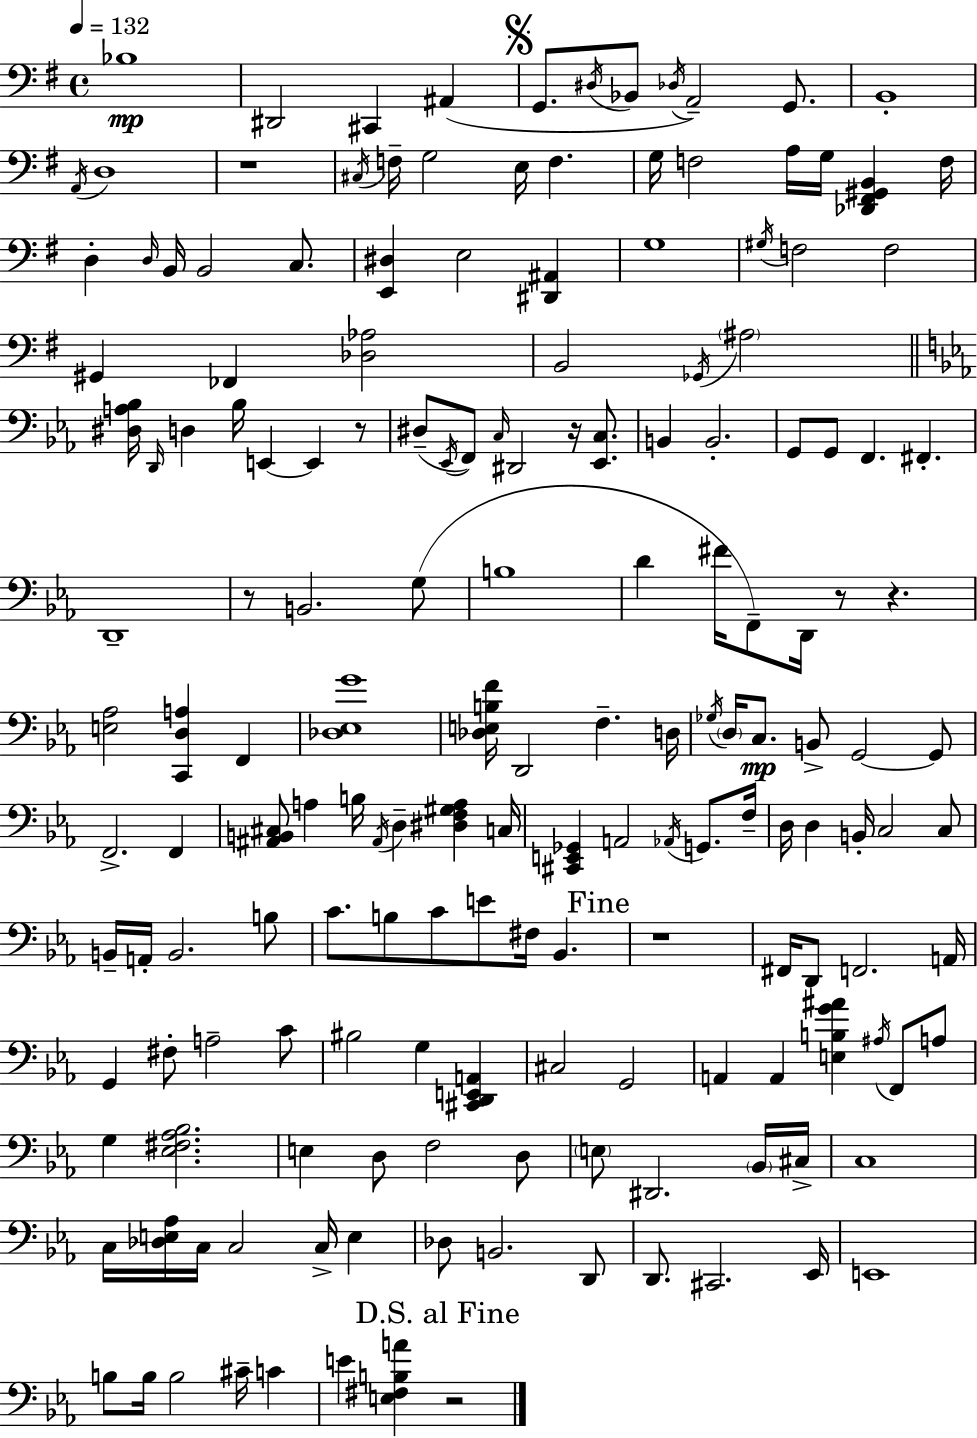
X:1
T:
M:C
L:1/8
Q:1/4=132
K:G clef=bass
!mp!_B,8 | ^D,,4 ^C,,2 (^A,,2 !segno!| G,,3/2 {/^D,/2} _B,, {/_D,/2} !tenuto!A,,4) G,,3/2 | .B,,8 |
{/A,,/2} D,8 | z8 | {/^C,/2} !tenuto!=F,/2 G,4 E,/2 =F,3 | G,/2 =F,4 A,/2 G,/2 [_D,,^F,,^G,,B,,]2 =F,/2 |
.D,2 {D,/2} B,,/2 B,,4 C,3/2 | [E,,^D,]2 E,4 [^D,,^A,,]2 | G,8 | {/^G,/2} =F,4 =F,4 |
^G,,2 _F,,2 [_D,_A,]4 | B,,4 {/_G,,/2} ^A,4 ||
K:Cm clef=bass
[^D,=A,B,]/2 {=D,,/2} =D,2 B,/2 =E,,2- =E,,2 z | (!tenuto!^D, {/E,,/2} F,,) {C,/2} ^D,,4 z/2 [E,,C,]3/2 | =B,,2 .=B,,6 | G,, G,, F,,3 .^F,,3 |
!tenuto!D,,8 | z =B,,6 (G, | =B,8 | D2 ^F/2 !tenuto!=F,,) D,,/2 z z3 |
[=E,A,]4 [C,,D,=A,]2 F,,2 | [_D,E,G]8 | [_D,=E,=B,F]/2 =D,,4 !tenuto!F,3 =D,/2 | {/_G,/2} D,/2 !mp!C,3/2 !accent!=B,, =G,,4- =G,, |
!accent!F,,6 F,,2 | [^A,,=B,,^C,] =A,2 =B,/2 {/^A,,/2} !tenuto!D,2 [^D,F,^G,=A,]2 =C,/2 | [^C,,=E,,_G,,]2 =A,,4 {/_A,,/2} =G,,3/2 !tenuto!F,/2 | D,/2 D,2 .=B,,/2 C,4 C, |
!tenuto!=B,,/2 .=A,,/2 =B,,6 =B, | C3/2 =B, C =E ^F,/2 _B,,3 "^Fine"| z8 | ^F,,/2 D,, =F,,6 =A,,/2 |
G,,2 .^F, !tenuto!=A,4 C | ^B,4 G,2 [^C,,D,,=E,,=A,,]2 | ^C,4 G,,4 | =A,,2 =A,,2 [=E,=B,G^A]2 {/^A,/2} F,, =A, |
G,2 [E,^F,A,B,]6 | =E,2 D, F,4 D, | =E, ^D,,6 B,,/2 !accent!^C,/2 | C,8 |
C,/2 [_D,=E,A,]/2 C,/2 C,4 !accent!C,/2 =E,2 | _D, =B,,6 =D,, | D,,3/2 ^C,,6 E,,/2 | =E,,8 |
=B, =B,/2 =B,4 !tenuto!^C/2 =C2 | =E2 [=E,^F,=B,=A]2 z4 "^D.S. al Fine"|]